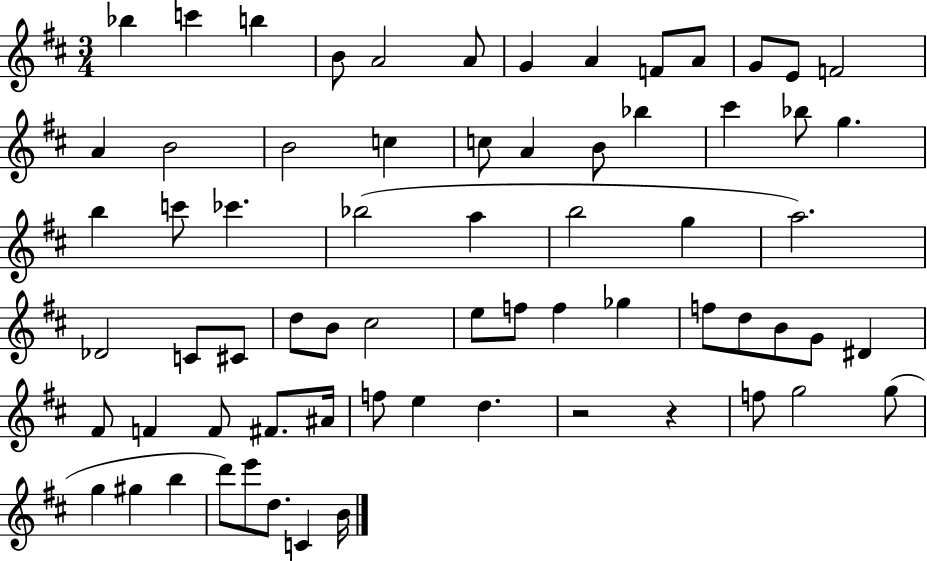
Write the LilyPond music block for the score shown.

{
  \clef treble
  \numericTimeSignature
  \time 3/4
  \key d \major
  bes''4 c'''4 b''4 | b'8 a'2 a'8 | g'4 a'4 f'8 a'8 | g'8 e'8 f'2 | \break a'4 b'2 | b'2 c''4 | c''8 a'4 b'8 bes''4 | cis'''4 bes''8 g''4. | \break b''4 c'''8 ces'''4. | bes''2( a''4 | b''2 g''4 | a''2.) | \break des'2 c'8 cis'8 | d''8 b'8 cis''2 | e''8 f''8 f''4 ges''4 | f''8 d''8 b'8 g'8 dis'4 | \break fis'8 f'4 f'8 fis'8. ais'16 | f''8 e''4 d''4. | r2 r4 | f''8 g''2 g''8( | \break g''4 gis''4 b''4 | d'''8) e'''8 d''8. c'4 b'16 | \bar "|."
}